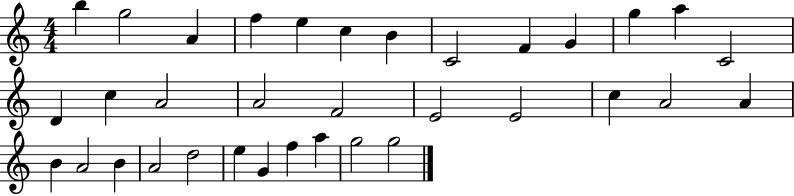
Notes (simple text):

B5/q G5/h A4/q F5/q E5/q C5/q B4/q C4/h F4/q G4/q G5/q A5/q C4/h D4/q C5/q A4/h A4/h F4/h E4/h E4/h C5/q A4/h A4/q B4/q A4/h B4/q A4/h D5/h E5/q G4/q F5/q A5/q G5/h G5/h